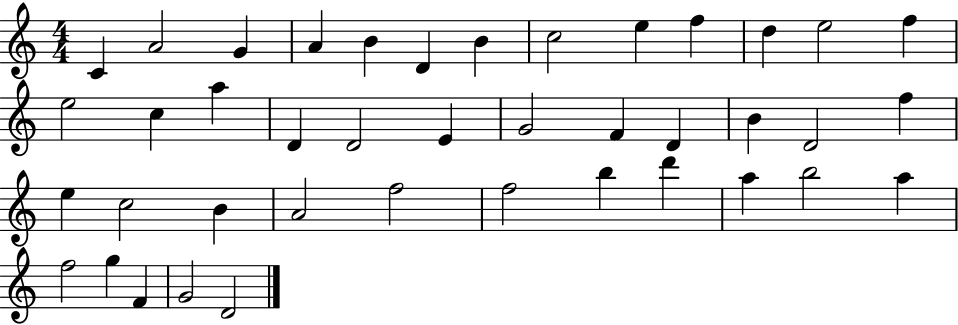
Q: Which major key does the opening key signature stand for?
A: C major